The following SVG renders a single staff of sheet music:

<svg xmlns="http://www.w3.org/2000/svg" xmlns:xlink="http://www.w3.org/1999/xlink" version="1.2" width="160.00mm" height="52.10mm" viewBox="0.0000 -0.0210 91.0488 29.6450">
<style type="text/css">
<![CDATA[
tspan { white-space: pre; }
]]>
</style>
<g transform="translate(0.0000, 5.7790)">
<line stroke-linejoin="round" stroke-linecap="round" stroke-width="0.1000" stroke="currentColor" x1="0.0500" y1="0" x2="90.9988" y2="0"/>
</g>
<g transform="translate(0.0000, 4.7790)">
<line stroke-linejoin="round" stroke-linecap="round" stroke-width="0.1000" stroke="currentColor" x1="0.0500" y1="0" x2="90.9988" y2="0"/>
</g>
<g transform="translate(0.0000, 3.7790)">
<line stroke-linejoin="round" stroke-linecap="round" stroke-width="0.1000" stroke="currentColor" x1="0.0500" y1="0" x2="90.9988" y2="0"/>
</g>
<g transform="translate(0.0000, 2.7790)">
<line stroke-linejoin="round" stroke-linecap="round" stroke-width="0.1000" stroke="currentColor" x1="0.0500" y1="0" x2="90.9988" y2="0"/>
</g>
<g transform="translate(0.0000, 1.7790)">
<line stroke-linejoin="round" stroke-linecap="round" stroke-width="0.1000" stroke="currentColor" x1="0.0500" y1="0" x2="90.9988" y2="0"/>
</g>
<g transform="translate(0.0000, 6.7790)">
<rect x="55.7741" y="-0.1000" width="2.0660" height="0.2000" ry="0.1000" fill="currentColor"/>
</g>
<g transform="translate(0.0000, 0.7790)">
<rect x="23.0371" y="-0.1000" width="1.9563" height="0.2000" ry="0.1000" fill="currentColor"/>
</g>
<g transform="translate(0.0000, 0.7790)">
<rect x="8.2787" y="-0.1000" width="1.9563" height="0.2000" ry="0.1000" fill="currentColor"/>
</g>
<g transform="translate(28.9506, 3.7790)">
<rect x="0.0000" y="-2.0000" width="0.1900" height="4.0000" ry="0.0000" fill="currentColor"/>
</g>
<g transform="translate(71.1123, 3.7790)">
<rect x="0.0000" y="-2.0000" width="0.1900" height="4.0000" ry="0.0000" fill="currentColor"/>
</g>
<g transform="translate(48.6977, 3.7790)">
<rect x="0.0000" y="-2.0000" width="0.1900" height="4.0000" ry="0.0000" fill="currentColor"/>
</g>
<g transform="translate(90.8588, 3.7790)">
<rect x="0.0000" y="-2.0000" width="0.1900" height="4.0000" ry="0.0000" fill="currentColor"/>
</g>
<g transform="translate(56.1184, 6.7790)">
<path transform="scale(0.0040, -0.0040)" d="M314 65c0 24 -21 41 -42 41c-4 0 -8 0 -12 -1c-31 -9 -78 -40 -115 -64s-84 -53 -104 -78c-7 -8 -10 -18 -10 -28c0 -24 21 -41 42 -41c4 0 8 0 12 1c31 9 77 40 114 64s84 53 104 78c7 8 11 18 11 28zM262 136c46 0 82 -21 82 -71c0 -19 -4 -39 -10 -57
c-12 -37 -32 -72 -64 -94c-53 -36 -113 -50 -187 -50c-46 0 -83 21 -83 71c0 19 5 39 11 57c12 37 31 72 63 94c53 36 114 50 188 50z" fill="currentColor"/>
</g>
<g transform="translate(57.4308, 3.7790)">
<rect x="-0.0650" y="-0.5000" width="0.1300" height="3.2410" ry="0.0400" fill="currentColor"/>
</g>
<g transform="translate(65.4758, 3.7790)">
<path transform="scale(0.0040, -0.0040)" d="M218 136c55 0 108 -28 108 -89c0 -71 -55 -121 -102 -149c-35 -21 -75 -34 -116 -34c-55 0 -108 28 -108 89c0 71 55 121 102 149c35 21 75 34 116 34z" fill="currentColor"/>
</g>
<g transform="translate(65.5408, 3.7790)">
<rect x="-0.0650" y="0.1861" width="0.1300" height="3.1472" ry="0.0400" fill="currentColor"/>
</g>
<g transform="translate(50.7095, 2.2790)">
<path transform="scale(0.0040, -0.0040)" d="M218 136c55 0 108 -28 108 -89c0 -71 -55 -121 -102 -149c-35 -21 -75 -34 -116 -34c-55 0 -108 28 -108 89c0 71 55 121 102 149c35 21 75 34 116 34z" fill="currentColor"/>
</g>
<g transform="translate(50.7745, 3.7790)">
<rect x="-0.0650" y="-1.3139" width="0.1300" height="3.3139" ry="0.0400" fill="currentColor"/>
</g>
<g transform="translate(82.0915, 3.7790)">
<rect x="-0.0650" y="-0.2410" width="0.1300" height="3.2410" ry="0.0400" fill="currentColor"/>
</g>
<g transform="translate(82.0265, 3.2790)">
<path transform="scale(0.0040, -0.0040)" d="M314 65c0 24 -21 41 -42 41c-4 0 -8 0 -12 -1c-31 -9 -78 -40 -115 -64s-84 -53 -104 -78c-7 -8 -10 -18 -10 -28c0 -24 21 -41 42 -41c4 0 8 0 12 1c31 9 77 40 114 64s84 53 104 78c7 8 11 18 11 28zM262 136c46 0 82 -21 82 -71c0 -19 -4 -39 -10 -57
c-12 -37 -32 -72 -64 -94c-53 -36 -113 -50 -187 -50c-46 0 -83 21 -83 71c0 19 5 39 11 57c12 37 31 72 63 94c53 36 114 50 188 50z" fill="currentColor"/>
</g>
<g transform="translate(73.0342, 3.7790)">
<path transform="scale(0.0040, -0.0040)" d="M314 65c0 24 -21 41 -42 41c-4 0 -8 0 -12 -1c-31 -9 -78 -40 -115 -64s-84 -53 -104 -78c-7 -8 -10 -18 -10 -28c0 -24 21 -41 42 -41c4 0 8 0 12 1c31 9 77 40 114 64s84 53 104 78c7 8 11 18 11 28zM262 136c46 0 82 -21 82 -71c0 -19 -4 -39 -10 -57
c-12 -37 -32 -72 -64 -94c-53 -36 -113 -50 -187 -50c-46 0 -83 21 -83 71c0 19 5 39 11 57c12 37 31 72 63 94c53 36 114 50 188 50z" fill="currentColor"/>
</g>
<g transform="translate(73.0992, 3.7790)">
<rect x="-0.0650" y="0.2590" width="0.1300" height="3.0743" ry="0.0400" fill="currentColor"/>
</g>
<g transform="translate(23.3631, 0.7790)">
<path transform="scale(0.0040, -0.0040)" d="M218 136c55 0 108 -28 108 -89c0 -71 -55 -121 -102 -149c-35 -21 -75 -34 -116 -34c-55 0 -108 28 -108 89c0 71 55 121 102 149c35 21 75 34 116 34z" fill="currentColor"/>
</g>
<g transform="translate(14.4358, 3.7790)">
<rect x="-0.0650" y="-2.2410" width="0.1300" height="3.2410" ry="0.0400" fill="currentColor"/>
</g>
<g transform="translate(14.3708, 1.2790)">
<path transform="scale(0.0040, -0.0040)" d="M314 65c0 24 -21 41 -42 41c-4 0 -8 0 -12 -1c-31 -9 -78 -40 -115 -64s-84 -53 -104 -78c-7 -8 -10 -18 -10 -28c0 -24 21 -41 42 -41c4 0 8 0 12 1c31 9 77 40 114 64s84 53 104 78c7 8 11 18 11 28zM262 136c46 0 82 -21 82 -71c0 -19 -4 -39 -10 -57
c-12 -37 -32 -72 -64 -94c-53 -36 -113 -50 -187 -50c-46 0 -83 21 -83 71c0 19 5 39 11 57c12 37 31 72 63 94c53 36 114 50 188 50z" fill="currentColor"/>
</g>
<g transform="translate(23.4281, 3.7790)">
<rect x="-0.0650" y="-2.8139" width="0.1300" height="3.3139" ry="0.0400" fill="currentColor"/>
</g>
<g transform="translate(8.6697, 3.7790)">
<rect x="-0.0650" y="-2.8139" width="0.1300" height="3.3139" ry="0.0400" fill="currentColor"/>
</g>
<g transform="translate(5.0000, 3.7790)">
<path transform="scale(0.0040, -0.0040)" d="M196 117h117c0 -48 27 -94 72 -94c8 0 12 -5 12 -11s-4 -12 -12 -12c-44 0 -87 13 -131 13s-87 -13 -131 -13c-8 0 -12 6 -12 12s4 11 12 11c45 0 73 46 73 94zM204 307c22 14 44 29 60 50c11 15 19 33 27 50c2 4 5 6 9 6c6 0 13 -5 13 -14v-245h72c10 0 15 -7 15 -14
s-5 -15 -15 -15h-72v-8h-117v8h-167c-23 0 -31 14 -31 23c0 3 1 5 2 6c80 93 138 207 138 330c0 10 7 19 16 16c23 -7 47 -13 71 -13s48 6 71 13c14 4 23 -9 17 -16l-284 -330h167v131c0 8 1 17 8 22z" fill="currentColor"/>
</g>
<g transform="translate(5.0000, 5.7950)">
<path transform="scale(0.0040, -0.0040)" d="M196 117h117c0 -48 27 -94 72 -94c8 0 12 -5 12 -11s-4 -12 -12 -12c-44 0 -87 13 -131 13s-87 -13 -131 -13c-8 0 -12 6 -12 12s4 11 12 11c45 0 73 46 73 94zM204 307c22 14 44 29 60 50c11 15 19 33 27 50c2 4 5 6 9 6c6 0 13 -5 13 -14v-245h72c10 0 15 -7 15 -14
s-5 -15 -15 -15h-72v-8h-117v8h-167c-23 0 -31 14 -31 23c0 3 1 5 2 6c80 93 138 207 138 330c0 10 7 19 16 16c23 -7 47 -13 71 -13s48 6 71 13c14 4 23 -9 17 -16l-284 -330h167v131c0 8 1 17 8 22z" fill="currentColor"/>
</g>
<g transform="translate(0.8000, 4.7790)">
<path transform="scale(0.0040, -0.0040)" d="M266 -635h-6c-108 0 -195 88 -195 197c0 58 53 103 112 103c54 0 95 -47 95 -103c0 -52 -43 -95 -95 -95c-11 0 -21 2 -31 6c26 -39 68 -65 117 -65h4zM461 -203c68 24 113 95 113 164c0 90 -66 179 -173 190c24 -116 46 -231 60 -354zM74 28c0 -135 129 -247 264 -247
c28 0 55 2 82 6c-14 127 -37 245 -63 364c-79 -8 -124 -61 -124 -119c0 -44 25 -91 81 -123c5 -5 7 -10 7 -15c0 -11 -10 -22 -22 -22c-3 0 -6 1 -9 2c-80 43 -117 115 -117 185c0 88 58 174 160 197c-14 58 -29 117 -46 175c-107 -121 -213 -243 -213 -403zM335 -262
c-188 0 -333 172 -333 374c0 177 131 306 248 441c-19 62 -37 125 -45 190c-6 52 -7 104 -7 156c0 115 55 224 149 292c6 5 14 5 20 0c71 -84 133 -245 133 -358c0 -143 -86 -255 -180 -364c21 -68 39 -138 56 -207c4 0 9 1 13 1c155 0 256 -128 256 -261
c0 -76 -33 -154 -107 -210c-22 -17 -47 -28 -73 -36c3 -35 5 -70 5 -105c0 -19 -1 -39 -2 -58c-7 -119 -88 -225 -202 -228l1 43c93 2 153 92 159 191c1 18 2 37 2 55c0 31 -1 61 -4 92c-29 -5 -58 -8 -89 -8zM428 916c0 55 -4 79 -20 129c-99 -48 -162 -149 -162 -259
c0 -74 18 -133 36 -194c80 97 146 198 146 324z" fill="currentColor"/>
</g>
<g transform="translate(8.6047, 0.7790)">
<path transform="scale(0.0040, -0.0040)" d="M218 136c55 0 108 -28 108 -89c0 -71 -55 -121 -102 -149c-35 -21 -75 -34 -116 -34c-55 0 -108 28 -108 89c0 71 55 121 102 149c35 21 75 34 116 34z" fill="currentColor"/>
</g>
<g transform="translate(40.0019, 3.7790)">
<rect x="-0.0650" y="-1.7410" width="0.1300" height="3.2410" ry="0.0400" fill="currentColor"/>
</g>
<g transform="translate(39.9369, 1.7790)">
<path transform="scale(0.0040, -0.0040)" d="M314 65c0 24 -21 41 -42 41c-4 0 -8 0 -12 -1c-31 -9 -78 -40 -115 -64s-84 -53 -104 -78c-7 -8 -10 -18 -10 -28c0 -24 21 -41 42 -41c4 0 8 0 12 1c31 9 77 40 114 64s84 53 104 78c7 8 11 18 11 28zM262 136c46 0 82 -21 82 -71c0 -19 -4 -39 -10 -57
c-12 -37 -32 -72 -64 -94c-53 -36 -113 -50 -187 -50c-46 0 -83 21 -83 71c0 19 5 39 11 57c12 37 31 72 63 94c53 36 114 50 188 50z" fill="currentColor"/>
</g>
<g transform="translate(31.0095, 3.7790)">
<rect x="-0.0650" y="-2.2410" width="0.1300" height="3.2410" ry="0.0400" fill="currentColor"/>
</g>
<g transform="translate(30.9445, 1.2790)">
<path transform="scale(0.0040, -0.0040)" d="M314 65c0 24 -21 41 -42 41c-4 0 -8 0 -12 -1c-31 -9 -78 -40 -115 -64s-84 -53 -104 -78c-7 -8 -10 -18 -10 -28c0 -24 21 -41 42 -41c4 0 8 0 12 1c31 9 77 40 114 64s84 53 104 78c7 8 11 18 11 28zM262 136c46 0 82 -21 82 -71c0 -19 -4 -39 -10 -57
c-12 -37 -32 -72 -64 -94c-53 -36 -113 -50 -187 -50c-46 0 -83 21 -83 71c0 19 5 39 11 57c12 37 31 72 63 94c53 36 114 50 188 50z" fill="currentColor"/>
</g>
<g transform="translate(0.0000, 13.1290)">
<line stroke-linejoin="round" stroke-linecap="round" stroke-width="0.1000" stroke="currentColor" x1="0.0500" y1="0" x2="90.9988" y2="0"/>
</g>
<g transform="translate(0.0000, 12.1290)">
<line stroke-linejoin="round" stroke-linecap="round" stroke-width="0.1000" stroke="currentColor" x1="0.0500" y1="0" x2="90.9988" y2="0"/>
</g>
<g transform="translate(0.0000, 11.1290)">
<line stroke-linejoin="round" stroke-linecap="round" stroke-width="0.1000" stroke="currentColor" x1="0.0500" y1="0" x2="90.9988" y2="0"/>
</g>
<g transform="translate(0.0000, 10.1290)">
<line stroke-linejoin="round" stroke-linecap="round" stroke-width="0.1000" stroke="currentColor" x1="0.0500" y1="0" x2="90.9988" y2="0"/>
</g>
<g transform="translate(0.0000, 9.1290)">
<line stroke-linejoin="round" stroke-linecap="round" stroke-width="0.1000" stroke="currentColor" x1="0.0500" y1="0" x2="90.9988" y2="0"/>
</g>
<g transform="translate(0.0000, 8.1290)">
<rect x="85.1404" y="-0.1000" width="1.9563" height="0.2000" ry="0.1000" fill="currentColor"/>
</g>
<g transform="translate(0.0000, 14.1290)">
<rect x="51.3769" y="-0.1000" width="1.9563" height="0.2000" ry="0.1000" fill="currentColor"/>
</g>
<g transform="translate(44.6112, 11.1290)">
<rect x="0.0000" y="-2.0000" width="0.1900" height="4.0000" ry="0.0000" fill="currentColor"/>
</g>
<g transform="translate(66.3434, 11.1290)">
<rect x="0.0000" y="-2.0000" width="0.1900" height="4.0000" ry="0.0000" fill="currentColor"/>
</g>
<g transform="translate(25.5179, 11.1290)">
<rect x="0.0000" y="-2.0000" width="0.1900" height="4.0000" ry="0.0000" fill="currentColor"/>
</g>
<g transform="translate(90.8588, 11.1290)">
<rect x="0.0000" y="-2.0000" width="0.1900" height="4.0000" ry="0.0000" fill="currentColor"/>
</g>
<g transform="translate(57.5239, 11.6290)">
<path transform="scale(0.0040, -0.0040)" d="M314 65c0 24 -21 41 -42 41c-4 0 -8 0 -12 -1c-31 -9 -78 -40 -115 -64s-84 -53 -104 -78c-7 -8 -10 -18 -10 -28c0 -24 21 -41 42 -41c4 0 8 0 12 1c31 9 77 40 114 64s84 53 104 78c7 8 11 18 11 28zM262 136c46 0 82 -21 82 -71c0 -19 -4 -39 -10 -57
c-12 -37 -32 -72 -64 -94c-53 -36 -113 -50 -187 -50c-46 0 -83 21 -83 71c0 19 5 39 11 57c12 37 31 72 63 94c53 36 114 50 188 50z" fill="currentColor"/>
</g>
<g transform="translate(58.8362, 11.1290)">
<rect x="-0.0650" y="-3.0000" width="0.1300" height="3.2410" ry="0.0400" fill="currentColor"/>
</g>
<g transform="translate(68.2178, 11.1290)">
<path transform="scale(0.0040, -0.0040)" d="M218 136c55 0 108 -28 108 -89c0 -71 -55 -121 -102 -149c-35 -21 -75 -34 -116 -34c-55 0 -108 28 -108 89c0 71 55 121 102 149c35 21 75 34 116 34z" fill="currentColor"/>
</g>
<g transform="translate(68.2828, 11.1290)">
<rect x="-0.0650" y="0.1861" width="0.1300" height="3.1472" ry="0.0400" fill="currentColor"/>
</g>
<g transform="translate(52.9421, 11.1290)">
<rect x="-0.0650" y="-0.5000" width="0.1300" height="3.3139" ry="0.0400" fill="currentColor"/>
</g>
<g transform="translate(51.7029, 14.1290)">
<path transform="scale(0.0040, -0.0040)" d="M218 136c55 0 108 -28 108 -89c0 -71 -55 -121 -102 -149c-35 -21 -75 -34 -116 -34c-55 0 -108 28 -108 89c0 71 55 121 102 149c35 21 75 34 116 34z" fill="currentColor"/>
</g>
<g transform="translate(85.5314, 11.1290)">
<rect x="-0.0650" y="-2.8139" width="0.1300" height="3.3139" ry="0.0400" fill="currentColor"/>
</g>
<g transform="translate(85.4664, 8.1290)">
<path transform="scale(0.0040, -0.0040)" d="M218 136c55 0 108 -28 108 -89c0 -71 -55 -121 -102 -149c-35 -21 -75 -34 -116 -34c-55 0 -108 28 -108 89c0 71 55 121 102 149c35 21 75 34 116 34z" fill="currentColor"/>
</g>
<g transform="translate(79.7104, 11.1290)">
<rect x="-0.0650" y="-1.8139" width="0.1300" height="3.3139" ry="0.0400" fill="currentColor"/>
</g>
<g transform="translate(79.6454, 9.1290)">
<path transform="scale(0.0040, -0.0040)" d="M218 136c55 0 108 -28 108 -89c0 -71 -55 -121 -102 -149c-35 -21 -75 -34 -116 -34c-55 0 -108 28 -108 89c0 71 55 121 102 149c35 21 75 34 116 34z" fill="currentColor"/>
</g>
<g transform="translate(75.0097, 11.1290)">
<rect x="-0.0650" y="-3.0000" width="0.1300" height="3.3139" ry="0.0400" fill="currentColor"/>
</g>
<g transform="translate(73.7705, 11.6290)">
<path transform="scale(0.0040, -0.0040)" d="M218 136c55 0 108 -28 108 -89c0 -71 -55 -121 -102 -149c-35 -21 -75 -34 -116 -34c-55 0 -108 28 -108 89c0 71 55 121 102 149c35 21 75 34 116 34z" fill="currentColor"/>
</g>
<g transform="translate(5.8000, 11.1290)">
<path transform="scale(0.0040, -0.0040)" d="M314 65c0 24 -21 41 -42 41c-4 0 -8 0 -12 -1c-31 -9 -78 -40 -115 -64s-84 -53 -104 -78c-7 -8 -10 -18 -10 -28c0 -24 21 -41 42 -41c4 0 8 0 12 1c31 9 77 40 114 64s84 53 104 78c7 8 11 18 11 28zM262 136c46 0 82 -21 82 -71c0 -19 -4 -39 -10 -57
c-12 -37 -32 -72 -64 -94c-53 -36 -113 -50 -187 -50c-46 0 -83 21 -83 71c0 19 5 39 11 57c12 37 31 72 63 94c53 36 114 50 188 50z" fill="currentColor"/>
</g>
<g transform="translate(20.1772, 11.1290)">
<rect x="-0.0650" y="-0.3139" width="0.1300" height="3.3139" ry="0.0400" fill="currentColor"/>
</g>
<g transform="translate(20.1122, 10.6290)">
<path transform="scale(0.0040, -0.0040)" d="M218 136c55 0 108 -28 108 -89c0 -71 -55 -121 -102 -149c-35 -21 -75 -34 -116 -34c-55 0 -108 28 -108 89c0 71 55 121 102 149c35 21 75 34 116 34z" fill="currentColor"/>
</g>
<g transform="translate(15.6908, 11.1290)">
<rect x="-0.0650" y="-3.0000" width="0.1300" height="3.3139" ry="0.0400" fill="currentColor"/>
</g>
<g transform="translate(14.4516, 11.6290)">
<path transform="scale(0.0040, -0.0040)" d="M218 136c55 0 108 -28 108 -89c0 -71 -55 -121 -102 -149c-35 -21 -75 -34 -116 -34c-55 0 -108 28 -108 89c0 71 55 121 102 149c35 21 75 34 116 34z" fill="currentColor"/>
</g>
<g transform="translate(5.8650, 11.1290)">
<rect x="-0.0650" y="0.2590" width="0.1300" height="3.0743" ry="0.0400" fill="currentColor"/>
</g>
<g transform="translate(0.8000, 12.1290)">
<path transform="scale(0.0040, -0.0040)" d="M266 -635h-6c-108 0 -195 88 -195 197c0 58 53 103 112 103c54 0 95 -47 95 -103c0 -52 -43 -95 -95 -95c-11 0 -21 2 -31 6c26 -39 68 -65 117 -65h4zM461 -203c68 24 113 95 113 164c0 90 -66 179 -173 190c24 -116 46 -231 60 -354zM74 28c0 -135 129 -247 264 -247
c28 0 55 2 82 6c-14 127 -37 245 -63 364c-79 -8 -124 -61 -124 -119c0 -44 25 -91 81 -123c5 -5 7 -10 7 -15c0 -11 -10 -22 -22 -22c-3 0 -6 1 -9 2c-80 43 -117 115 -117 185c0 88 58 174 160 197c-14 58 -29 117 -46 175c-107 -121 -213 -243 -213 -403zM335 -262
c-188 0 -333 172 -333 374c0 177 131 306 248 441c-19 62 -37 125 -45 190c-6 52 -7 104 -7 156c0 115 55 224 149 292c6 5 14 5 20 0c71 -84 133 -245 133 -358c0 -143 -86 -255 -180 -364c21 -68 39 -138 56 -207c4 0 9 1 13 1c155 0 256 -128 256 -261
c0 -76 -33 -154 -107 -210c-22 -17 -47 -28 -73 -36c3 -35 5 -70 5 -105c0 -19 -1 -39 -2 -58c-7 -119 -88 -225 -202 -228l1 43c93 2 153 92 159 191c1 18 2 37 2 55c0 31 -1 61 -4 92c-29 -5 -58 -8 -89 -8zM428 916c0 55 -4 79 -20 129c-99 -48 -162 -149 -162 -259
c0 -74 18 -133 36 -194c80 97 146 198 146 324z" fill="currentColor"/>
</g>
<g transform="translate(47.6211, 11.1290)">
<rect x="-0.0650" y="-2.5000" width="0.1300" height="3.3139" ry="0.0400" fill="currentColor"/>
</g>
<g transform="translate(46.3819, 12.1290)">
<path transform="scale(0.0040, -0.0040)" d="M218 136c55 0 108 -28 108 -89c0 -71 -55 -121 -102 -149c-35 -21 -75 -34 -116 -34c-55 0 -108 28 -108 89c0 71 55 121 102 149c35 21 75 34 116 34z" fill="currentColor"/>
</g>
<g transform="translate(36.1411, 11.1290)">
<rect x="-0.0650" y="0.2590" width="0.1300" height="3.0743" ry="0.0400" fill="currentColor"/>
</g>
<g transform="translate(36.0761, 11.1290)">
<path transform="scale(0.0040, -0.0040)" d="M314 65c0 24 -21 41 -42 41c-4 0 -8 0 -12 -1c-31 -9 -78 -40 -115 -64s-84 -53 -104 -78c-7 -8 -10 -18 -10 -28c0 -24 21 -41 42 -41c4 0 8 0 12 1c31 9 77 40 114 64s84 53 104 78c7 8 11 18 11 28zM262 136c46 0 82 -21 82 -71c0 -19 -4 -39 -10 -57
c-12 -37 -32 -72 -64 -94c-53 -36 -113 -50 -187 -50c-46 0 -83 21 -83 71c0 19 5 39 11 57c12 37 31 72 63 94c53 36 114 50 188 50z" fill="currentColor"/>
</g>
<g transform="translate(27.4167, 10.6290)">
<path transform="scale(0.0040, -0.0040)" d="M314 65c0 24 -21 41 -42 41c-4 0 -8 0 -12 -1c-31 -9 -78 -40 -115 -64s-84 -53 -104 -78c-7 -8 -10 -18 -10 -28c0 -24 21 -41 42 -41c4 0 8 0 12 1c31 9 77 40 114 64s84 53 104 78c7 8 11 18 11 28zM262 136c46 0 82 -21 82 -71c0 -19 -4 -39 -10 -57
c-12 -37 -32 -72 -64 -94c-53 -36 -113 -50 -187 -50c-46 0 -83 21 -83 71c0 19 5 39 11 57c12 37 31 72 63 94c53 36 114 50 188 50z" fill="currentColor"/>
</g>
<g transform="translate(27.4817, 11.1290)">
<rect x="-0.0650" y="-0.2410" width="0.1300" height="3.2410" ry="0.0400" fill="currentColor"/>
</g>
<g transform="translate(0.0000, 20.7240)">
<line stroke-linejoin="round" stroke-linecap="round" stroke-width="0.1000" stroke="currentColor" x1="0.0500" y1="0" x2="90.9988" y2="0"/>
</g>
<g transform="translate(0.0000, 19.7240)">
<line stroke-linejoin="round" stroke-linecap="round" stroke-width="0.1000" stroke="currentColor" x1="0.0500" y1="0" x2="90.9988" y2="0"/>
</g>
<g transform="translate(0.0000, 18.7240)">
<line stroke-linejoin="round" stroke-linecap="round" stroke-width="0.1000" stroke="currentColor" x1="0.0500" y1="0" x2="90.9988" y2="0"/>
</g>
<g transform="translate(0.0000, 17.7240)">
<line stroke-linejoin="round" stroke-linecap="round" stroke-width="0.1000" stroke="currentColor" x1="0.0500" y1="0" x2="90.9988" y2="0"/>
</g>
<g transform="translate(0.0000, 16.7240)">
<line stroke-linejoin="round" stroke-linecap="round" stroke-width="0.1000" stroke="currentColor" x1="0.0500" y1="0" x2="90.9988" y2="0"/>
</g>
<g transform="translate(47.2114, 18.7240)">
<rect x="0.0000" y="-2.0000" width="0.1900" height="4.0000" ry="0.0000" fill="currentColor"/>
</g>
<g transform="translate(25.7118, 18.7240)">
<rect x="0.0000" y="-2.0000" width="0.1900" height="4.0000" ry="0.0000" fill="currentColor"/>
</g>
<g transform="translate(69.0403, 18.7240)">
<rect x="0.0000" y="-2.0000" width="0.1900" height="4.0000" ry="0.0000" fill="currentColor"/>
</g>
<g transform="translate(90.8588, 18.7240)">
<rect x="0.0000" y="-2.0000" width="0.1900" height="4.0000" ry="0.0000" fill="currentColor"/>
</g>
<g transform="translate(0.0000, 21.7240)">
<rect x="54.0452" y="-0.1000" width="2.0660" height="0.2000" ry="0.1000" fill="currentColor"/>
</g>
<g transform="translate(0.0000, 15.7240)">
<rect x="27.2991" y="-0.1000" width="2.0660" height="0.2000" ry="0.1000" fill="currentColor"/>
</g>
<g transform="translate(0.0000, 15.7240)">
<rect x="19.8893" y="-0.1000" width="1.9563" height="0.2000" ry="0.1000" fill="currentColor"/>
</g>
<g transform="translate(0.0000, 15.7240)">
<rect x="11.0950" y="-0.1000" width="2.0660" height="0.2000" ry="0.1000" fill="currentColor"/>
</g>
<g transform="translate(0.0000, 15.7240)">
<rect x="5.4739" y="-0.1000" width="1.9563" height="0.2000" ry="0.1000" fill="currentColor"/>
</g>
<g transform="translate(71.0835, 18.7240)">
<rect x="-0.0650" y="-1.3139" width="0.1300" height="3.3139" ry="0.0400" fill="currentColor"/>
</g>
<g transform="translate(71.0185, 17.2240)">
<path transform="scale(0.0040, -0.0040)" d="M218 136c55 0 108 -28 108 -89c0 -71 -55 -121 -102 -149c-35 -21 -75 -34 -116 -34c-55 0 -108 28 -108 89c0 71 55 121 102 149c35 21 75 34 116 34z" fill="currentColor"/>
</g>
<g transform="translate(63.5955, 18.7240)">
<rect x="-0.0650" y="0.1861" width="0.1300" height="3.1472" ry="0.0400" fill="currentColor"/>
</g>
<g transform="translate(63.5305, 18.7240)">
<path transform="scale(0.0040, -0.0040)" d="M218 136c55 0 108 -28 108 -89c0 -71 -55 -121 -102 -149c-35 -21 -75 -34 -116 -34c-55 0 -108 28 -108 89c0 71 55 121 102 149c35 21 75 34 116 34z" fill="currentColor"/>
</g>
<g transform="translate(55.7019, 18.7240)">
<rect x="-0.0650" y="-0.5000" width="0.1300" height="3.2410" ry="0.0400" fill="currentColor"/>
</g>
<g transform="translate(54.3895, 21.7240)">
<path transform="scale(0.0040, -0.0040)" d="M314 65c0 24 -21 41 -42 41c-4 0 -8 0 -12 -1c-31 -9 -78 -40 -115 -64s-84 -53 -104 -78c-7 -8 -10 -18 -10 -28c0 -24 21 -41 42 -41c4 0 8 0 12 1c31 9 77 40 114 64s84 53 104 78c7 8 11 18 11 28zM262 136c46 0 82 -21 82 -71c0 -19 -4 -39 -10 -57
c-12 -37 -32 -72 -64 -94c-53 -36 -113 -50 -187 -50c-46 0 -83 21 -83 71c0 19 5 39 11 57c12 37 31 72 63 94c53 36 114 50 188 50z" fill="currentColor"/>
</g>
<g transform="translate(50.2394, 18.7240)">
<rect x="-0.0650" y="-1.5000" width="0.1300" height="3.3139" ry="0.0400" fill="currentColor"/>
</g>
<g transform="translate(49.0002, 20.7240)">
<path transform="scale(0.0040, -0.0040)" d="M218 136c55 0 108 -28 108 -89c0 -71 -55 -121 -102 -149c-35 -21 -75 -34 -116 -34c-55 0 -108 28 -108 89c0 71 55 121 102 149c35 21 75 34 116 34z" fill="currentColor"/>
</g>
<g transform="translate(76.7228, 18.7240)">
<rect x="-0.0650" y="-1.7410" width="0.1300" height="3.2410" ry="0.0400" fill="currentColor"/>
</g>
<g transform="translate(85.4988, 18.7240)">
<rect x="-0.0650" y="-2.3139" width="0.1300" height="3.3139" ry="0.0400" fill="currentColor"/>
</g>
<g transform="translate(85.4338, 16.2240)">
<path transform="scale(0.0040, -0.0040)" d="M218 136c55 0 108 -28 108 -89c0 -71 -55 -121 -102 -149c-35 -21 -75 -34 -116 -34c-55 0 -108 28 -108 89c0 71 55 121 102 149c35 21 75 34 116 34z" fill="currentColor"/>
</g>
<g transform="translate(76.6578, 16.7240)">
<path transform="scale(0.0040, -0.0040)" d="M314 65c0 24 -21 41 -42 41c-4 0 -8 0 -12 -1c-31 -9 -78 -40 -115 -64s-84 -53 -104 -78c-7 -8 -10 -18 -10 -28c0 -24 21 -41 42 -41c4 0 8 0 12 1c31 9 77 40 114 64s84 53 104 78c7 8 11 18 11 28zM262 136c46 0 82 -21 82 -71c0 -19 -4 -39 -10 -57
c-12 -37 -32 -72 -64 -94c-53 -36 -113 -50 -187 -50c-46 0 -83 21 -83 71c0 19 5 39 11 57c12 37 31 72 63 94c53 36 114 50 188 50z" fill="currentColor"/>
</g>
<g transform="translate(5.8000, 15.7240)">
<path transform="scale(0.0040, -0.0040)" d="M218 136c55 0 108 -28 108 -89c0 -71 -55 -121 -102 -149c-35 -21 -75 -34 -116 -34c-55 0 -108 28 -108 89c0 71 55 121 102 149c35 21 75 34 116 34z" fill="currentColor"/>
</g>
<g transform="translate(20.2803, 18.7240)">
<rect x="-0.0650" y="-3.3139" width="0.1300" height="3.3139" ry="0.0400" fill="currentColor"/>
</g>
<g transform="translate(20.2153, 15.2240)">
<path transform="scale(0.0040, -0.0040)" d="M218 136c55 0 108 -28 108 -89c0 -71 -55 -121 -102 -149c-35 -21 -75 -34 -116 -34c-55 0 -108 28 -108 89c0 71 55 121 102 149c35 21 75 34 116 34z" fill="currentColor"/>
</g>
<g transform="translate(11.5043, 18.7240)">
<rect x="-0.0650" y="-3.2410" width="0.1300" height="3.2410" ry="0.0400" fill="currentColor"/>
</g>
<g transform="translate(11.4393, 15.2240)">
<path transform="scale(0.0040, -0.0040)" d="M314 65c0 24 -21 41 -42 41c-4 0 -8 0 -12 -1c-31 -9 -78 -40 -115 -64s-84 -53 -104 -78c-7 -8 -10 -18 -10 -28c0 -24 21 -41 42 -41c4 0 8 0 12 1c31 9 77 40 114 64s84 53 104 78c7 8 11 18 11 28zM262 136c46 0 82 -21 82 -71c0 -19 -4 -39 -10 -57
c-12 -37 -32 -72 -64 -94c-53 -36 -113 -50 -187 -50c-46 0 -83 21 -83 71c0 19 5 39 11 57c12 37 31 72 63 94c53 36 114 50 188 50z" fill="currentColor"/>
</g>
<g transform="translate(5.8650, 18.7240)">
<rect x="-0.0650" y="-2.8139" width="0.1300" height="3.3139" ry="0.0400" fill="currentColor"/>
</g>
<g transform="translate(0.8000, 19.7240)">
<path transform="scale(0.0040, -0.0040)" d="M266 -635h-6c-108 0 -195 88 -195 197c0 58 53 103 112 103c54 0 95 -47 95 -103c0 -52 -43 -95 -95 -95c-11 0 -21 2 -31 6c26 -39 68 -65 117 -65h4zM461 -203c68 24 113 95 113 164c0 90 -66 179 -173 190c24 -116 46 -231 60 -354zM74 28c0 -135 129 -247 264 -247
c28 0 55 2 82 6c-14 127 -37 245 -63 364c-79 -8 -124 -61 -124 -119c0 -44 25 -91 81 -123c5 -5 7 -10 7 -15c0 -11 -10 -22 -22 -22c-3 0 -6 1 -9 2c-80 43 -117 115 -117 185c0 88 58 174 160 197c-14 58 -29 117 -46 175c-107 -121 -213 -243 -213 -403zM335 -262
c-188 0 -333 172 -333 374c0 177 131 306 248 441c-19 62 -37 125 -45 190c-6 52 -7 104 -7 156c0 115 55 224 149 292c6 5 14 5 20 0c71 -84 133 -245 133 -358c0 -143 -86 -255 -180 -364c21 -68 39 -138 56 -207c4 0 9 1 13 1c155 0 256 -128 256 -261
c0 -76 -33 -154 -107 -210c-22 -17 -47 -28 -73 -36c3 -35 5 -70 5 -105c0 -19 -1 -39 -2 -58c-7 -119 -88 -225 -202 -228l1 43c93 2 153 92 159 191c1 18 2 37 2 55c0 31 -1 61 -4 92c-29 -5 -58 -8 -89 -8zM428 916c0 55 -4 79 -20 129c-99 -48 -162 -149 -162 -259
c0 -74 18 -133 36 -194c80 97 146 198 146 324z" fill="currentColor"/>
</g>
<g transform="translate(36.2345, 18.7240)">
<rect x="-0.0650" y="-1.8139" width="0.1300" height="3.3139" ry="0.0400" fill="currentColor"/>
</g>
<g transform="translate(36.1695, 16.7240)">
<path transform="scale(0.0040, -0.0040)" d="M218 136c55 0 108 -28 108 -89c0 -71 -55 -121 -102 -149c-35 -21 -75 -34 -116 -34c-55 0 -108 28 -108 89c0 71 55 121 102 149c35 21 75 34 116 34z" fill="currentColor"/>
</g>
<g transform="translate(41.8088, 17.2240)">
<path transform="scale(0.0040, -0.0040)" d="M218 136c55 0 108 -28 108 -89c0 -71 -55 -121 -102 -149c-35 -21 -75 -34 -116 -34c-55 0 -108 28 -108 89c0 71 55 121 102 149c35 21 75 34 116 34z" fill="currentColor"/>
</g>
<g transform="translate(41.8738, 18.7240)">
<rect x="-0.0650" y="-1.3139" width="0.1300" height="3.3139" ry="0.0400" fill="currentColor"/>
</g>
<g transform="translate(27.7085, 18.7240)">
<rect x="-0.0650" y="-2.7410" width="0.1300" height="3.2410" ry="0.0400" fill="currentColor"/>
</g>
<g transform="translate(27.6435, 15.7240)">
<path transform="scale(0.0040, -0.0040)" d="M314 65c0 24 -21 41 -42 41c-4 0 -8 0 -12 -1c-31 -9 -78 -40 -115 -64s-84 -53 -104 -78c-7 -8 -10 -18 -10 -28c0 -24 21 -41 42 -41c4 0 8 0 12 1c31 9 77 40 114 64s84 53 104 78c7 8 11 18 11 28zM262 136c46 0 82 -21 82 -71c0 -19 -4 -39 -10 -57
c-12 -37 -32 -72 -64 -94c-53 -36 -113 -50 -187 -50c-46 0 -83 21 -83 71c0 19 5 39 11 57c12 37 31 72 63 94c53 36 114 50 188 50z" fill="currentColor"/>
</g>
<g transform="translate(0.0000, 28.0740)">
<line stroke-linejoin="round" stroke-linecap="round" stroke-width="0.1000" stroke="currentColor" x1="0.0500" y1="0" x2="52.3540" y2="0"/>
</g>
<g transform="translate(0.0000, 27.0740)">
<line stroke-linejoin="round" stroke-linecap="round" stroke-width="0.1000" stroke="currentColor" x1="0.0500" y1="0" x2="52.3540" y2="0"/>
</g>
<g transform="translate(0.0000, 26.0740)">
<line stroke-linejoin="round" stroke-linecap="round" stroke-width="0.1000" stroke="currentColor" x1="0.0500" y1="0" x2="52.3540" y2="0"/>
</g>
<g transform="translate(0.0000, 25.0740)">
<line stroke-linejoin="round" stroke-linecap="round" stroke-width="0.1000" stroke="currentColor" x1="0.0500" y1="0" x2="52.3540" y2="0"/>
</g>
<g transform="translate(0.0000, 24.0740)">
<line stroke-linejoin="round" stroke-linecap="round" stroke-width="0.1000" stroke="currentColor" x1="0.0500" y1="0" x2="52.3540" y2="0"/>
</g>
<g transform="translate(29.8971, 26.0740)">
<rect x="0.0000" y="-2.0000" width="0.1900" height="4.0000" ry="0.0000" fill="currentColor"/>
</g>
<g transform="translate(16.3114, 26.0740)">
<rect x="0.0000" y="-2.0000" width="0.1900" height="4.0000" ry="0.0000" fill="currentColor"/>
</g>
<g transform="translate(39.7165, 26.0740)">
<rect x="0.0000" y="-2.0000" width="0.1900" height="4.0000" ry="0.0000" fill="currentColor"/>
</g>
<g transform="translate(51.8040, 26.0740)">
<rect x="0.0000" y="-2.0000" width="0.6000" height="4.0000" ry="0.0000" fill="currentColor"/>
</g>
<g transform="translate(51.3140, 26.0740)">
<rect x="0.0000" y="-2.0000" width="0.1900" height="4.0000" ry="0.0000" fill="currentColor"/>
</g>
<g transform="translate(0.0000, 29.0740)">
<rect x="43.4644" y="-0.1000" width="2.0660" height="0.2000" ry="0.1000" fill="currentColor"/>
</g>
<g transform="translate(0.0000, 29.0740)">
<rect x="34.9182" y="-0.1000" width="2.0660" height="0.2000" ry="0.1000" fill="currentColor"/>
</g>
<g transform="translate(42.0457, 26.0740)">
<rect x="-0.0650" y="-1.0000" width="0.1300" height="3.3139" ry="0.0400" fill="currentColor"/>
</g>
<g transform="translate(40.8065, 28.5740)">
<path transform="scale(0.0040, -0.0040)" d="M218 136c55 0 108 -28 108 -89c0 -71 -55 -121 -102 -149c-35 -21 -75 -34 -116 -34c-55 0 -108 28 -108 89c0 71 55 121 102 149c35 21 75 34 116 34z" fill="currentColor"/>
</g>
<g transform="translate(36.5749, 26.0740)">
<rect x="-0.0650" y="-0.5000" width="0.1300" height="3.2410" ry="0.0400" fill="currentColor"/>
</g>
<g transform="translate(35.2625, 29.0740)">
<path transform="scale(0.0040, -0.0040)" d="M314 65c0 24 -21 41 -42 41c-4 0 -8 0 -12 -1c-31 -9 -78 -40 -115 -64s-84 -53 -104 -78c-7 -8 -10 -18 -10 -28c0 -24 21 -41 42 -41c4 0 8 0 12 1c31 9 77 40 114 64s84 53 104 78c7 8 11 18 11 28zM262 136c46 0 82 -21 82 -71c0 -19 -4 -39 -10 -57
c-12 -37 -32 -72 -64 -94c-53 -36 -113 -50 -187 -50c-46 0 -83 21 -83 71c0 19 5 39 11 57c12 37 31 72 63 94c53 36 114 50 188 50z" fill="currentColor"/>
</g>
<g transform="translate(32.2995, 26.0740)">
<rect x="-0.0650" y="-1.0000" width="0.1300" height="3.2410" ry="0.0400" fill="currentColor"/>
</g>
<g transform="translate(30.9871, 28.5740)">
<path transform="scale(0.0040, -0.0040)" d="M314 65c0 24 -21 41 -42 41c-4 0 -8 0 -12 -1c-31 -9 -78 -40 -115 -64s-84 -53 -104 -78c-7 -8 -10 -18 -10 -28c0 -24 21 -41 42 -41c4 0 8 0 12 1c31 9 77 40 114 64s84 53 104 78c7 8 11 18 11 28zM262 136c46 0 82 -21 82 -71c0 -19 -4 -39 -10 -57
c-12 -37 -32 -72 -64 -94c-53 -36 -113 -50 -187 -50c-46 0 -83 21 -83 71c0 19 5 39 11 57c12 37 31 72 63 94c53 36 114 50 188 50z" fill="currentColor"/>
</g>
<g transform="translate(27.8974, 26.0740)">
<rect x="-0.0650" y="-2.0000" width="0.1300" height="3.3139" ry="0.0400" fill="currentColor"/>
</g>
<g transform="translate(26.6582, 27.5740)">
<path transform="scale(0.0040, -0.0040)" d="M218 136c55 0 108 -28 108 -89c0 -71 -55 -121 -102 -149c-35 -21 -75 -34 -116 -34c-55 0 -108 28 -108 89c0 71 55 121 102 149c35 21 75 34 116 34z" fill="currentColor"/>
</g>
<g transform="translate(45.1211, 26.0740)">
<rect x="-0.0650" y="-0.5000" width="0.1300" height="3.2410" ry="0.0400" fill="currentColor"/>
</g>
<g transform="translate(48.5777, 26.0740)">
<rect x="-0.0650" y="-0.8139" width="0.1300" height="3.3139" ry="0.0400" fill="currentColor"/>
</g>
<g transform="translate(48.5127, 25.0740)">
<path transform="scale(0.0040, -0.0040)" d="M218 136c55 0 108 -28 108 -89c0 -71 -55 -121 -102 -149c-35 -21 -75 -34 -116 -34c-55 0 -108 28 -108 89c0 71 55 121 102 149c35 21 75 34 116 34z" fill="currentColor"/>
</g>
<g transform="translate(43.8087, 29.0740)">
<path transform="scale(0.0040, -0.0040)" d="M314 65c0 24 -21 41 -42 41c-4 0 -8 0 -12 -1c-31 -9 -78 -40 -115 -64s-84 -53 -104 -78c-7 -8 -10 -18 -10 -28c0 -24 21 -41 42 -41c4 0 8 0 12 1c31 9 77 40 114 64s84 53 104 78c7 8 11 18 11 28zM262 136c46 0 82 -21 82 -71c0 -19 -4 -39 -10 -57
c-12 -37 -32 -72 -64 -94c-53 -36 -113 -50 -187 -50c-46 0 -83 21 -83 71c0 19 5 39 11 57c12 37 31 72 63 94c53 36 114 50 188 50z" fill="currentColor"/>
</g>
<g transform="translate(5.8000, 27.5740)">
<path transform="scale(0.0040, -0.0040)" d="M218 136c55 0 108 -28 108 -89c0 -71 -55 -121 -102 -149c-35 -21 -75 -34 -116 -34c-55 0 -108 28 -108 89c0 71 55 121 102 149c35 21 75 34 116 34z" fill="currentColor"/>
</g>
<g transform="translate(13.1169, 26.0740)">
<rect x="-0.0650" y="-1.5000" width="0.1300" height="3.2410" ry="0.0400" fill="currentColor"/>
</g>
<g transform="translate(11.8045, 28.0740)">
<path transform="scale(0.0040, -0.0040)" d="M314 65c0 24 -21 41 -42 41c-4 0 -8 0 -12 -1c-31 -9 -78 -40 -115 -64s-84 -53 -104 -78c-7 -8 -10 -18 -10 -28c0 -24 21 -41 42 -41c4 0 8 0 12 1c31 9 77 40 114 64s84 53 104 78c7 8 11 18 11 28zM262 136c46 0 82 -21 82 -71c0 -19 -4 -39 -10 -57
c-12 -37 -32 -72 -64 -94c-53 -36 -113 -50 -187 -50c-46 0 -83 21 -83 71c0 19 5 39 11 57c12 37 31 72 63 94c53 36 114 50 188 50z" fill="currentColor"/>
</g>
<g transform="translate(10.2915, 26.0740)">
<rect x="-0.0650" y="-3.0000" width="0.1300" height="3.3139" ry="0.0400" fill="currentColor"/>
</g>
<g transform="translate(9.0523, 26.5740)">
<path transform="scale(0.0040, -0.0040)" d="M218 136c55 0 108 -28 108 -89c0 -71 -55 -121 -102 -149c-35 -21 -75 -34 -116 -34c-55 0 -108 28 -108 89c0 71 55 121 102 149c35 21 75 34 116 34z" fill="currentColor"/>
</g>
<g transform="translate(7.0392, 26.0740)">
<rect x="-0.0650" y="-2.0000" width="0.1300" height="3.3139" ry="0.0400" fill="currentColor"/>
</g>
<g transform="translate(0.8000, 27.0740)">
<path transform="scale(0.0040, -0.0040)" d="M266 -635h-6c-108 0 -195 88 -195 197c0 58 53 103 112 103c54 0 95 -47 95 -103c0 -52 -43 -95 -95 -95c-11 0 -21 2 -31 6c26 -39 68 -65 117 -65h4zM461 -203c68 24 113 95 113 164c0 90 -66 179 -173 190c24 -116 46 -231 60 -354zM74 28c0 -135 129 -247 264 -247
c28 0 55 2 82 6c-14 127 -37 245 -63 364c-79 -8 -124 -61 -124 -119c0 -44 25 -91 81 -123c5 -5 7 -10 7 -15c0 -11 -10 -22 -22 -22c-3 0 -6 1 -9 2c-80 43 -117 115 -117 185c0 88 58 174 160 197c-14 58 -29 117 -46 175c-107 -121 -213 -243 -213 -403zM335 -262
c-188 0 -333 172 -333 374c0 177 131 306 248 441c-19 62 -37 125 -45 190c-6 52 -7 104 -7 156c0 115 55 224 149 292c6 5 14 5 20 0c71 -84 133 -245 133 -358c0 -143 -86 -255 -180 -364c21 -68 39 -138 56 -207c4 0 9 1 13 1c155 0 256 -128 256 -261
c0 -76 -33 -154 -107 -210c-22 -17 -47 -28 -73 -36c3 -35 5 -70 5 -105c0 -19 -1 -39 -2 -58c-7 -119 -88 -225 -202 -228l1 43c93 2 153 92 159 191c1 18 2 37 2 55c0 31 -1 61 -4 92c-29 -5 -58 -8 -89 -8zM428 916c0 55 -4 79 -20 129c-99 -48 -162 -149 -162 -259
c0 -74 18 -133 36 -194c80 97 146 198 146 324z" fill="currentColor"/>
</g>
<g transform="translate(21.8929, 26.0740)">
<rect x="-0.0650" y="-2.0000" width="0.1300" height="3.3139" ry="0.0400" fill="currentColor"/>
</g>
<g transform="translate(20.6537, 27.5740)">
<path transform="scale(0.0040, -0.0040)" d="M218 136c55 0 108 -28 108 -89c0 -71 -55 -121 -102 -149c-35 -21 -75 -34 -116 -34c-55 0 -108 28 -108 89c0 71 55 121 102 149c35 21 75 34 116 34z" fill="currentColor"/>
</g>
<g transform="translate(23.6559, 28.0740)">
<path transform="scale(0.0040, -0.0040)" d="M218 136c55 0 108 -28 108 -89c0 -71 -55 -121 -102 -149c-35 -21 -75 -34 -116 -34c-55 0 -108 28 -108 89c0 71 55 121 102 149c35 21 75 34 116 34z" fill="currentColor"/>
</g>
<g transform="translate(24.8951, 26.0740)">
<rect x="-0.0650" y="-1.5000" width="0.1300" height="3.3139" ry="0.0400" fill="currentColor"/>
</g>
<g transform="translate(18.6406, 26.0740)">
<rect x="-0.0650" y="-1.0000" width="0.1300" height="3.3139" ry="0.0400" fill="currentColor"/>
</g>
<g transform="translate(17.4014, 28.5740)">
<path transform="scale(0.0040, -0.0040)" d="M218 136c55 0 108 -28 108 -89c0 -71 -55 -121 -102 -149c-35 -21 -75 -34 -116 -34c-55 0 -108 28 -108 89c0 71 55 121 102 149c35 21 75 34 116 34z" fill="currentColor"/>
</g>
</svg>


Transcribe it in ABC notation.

X:1
T:
M:4/4
L:1/8
K:C
a2 g4 a2 | g4 f4 | e2 C4 B2 | B4 c4 |
B4 A2 c2 | c4 B4 | G2 C2 A4 | B2 A2 f2 a2 |
a2 b4 b2 | a4 f2 e2 | E2 C4 B2 | e2 f4 g2 |
F2 A2 E4 | D2 F2 E2 F2 | D4 C4 | D2 C4 d2 |]